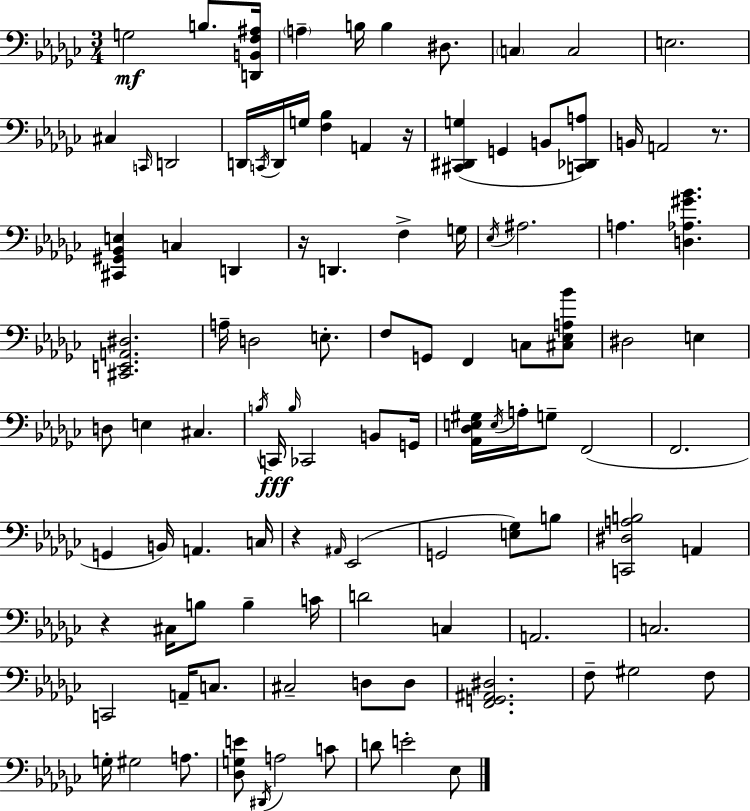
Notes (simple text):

G3/h B3/e. [D2,B2,F3,A#3]/s A3/q B3/s B3/q D#3/e. C3/q C3/h E3/h. C#3/q {C2/s} D2/h D2/s {C2/s} D2/s G3/s [F3,Bb3]/q A2/q R/s [C#2,D#2,G3]/q G2/q B2/e [C2,Db2,A3]/e B2/s A2/h R/e. [C#2,G#2,Bb2,E3]/q C3/q D2/q R/s D2/q. F3/q G3/s {Eb3/s} A#3/h. A3/q. [D3,Ab3,G#4,Bb4]/q. [C#2,E2,A2,D#3]/h. A3/s D3/h E3/e. F3/e G2/e F2/q C3/e [C#3,Eb3,A3,Bb4]/e D#3/h E3/q D3/e E3/q C#3/q. {B3/s} C2/s {B3/s} Cb2/h B2/e G2/s [Ab2,Db3,E3,G#3]/s {E3/s} A3/s G3/e F2/h F2/h. G2/q B2/s A2/q. C3/s R/q {A#2/s} Eb2/h G2/h [E3,Gb3]/e B3/e [C2,D#3,A3,B3]/h A2/q R/q C#3/s B3/e B3/q C4/s D4/h C3/q A2/h. C3/h. C2/h A2/s C3/e. C#3/h D3/e D3/e [F2,G2,A#2,D#3]/h. F3/e G#3/h F3/e G3/s G#3/h A3/e. [Db3,G3,E4]/e {D#2/s} A3/h C4/e D4/e E4/h Eb3/e